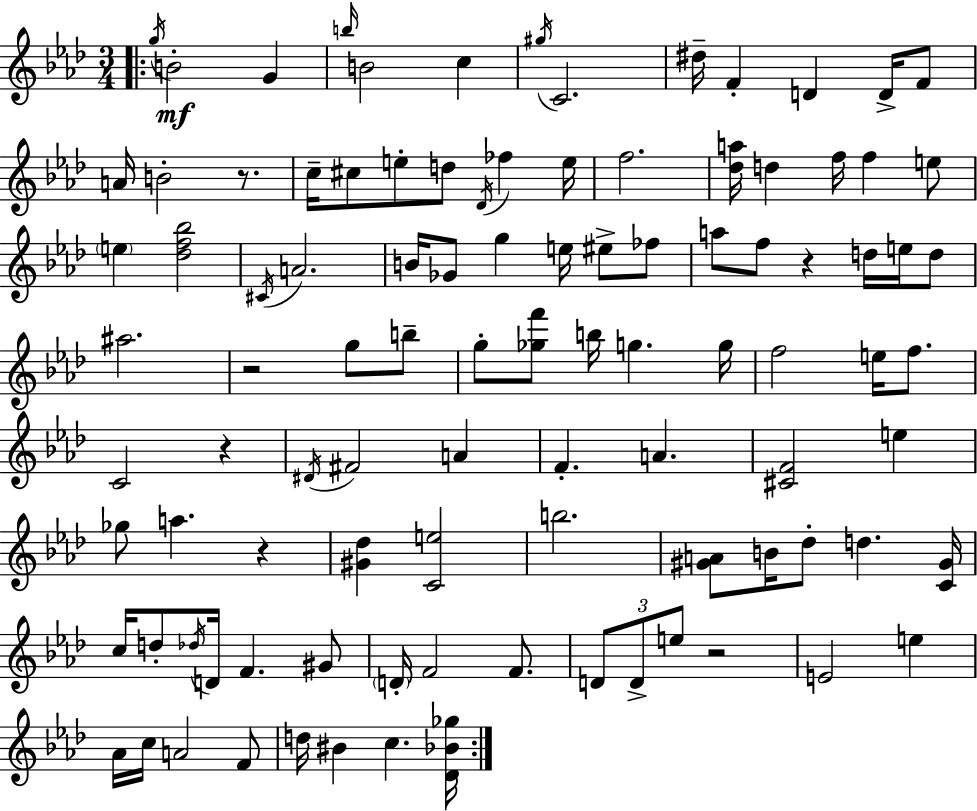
{G5/s} B4/h G4/q {B5/s} B4/h C5/q {G#5/s} C4/h. D#5/s F4/q D4/q D4/s F4/e A4/s B4/h R/e. C5/s C#5/e E5/e D5/e {Db4/s} Fb5/q E5/s F5/h. [Db5,A5]/s D5/q F5/s F5/q E5/e E5/q [Db5,F5,Bb5]/h {C#4/s} A4/h. B4/s Gb4/e G5/q E5/s E#5/e Fb5/e A5/e F5/e R/q D5/s E5/s D5/e A#5/h. R/h G5/e B5/e G5/e [Gb5,F6]/e B5/s G5/q. G5/s F5/h E5/s F5/e. C4/h R/q {D#4/s} F#4/h A4/q F4/q. A4/q. [C#4,F4]/h E5/q Gb5/e A5/q. R/q [G#4,Db5]/q [C4,E5]/h B5/h. [G#4,A4]/e B4/s Db5/e D5/q. [C4,G#4]/s C5/s D5/e {Db5/s} D4/s F4/q. G#4/e D4/s F4/h F4/e. 3(D4/e D4/e E5/e) R/h E4/h E5/q Ab4/s C5/s A4/h F4/e D5/s B#4/q C5/q. [Db4,Bb4,Gb5]/s